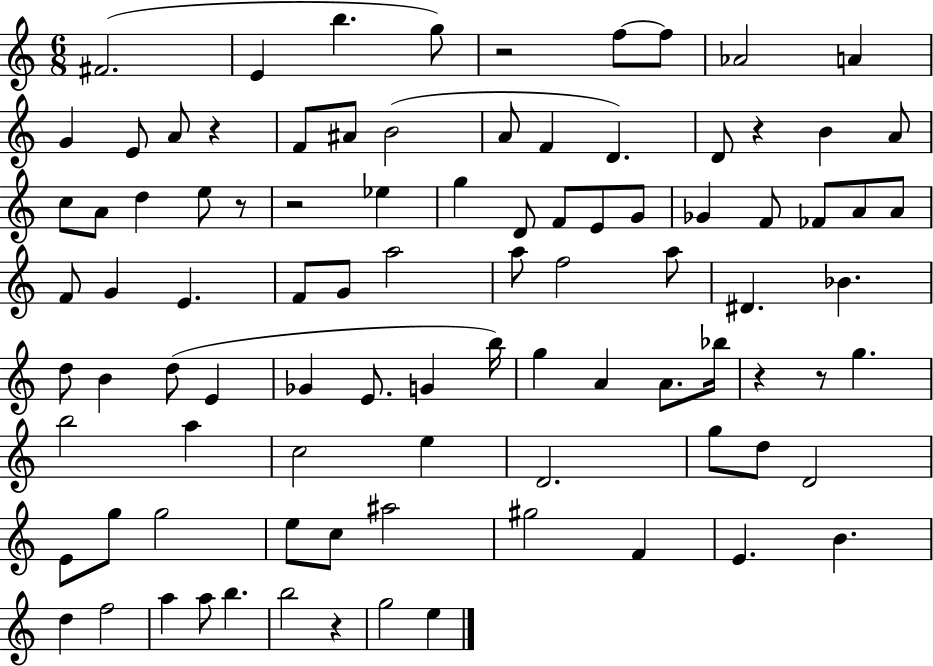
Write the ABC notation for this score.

X:1
T:
M:6/8
L:1/8
K:C
(^F6 | E2 b3 g) | z4 f- f | _A4 =A2 |
G2 E A z2 | F ^A (B4 | A F2 D3) | D z2 B2 A |
c A d2 e z | z4 _e2 | g2 D F E G | _G2 F _F A A |
F G2 E3 | F G a4 | a f4 a | ^D3 _B3 |
d B2 (d E2 | _G2 E3/2 =G2 b/2) | g2 A2 A3/2 _b/2 | z2 z g3 |
b4 a2 | c4 e2 | D6 | g d D4 |
E g g4 | e c ^a4 | ^g4 F2 | E3 B3 |
d2 f4 | a2 a b3 | b4 z2 | g4 e2 |]